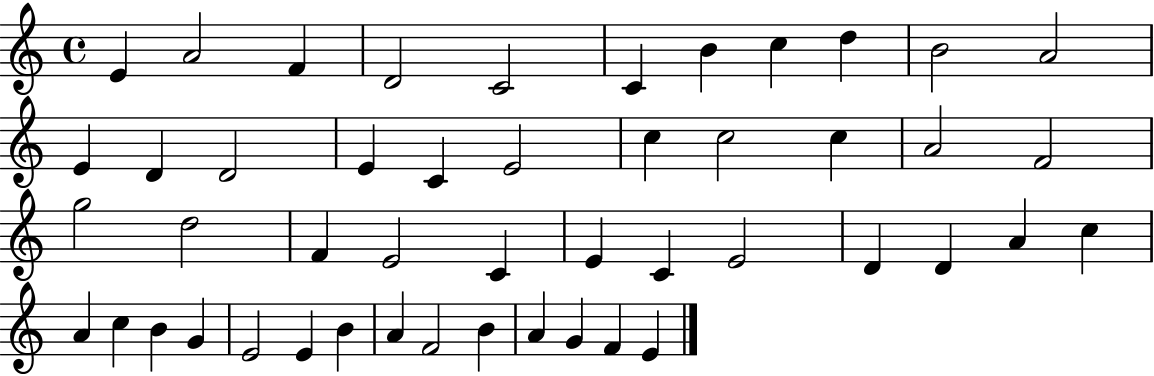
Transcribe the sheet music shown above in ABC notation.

X:1
T:
M:C
L:1/8
K:C
E2 A4 F2 | D4 C4 | C2 B2 c2 d2 | B4 A4 |
E2 D2 D4 | E2 C2 E4 | c2 c4 c2 | A4 F4 |
g4 d4 | F2 E4 C2 | E2 C2 E4 | D2 D2 A2 c2 |
A2 c2 B2 G2 | E4 E2 B2 | A2 F4 B2 | A2 G2 F2 E2 |]